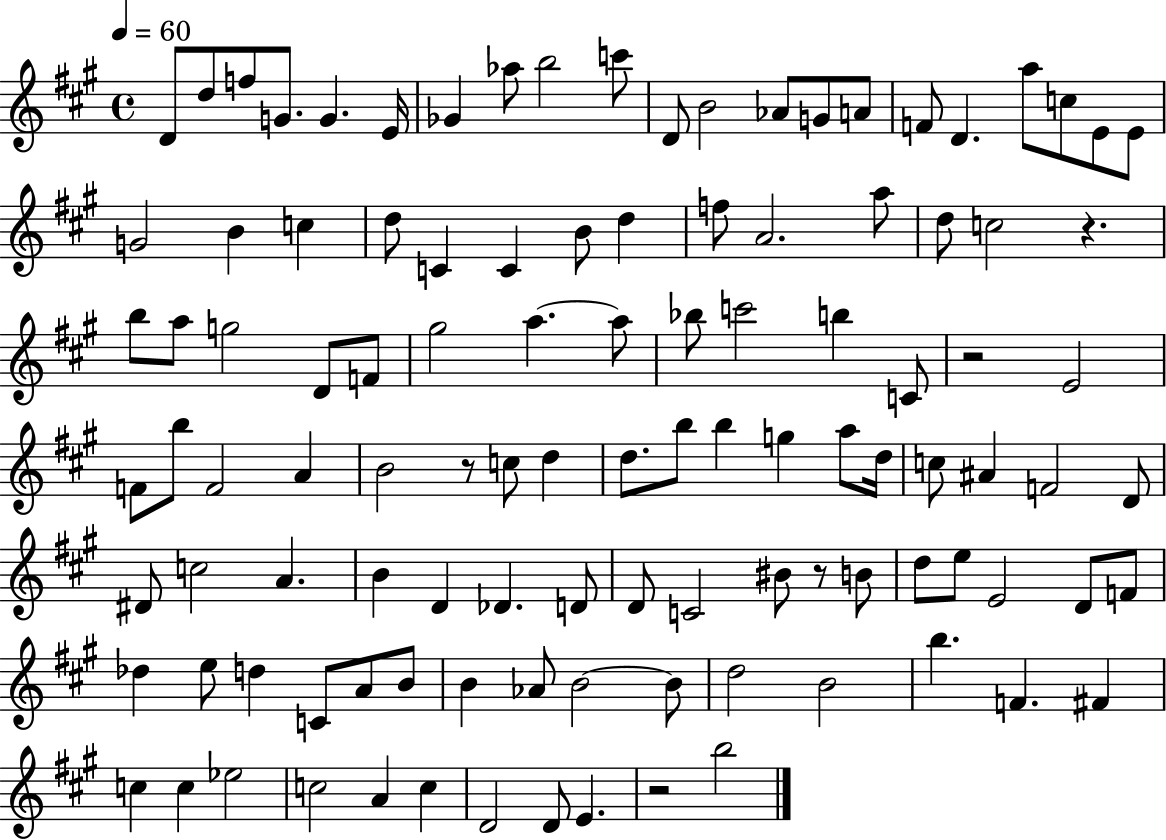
D4/e D5/e F5/e G4/e. G4/q. E4/s Gb4/q Ab5/e B5/h C6/e D4/e B4/h Ab4/e G4/e A4/e F4/e D4/q. A5/e C5/e E4/e E4/e G4/h B4/q C5/q D5/e C4/q C4/q B4/e D5/q F5/e A4/h. A5/e D5/e C5/h R/q. B5/e A5/e G5/h D4/e F4/e G#5/h A5/q. A5/e Bb5/e C6/h B5/q C4/e R/h E4/h F4/e B5/e F4/h A4/q B4/h R/e C5/e D5/q D5/e. B5/e B5/q G5/q A5/e D5/s C5/e A#4/q F4/h D4/e D#4/e C5/h A4/q. B4/q D4/q Db4/q. D4/e D4/e C4/h B#4/e R/e B4/e D5/e E5/e E4/h D4/e F4/e Db5/q E5/e D5/q C4/e A4/e B4/e B4/q Ab4/e B4/h B4/e D5/h B4/h B5/q. F4/q. F#4/q C5/q C5/q Eb5/h C5/h A4/q C5/q D4/h D4/e E4/q. R/h B5/h